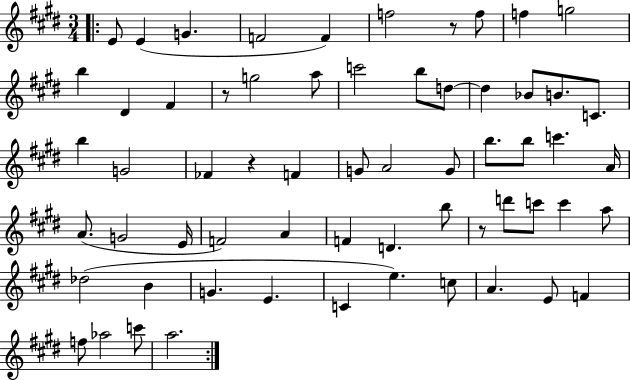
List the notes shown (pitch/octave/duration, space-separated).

E4/e E4/q G4/q. F4/h F4/q F5/h R/e F5/e F5/q G5/h B5/q D#4/q F#4/q R/e G5/h A5/e C6/h B5/e D5/e D5/q Bb4/e B4/e. C4/e. B5/q G4/h Fb4/q R/q F4/q G4/e A4/h G4/e B5/e. B5/e C6/q. A4/s A4/e. G4/h E4/s F4/h A4/q F4/q D4/q. B5/e R/e D6/e C6/e C6/q A5/e Db5/h B4/q G4/q. E4/q. C4/q E5/q. C5/e A4/q. E4/e F4/q F5/e Ab5/h C6/e A5/h.